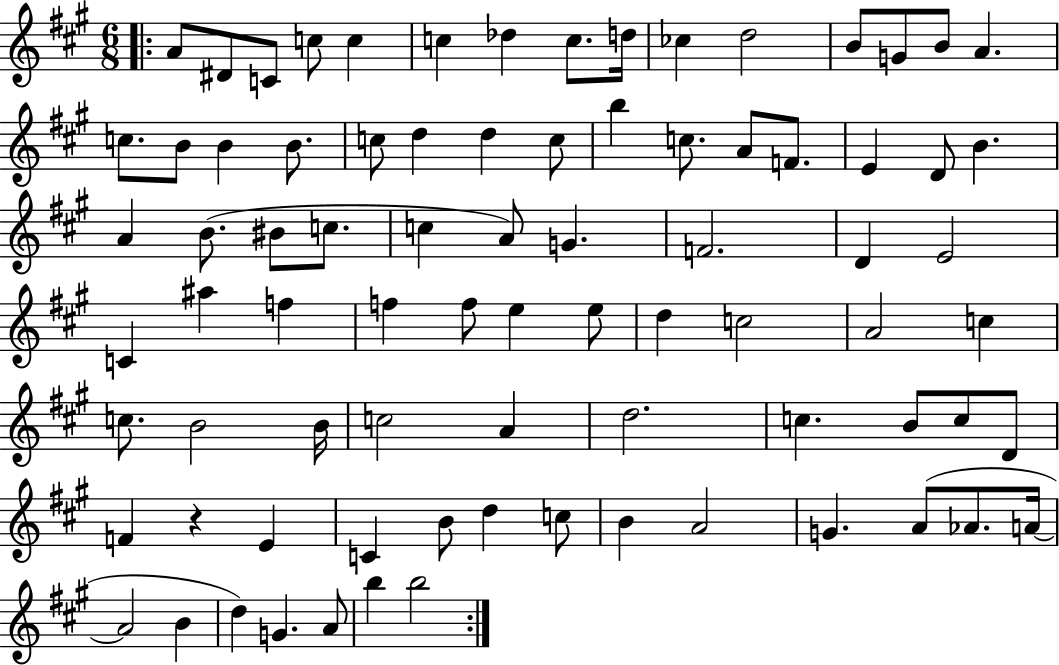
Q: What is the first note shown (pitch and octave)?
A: A4